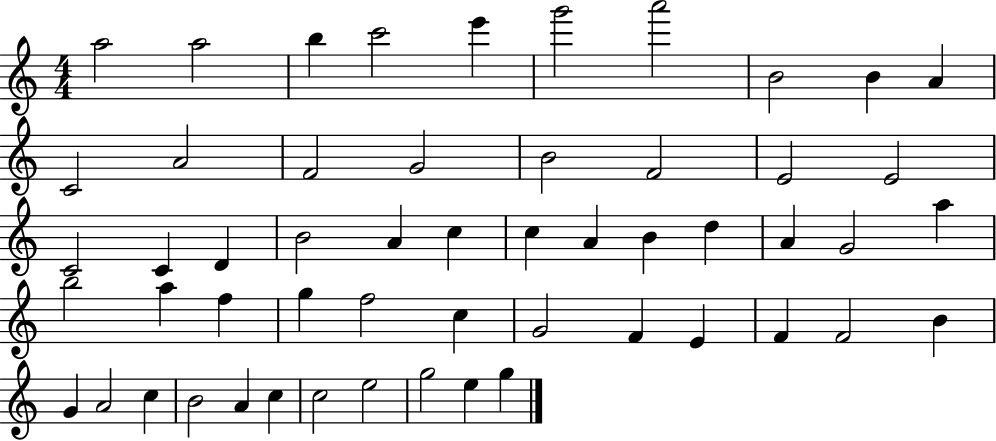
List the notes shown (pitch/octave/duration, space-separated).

A5/h A5/h B5/q C6/h E6/q G6/h A6/h B4/h B4/q A4/q C4/h A4/h F4/h G4/h B4/h F4/h E4/h E4/h C4/h C4/q D4/q B4/h A4/q C5/q C5/q A4/q B4/q D5/q A4/q G4/h A5/q B5/h A5/q F5/q G5/q F5/h C5/q G4/h F4/q E4/q F4/q F4/h B4/q G4/q A4/h C5/q B4/h A4/q C5/q C5/h E5/h G5/h E5/q G5/q